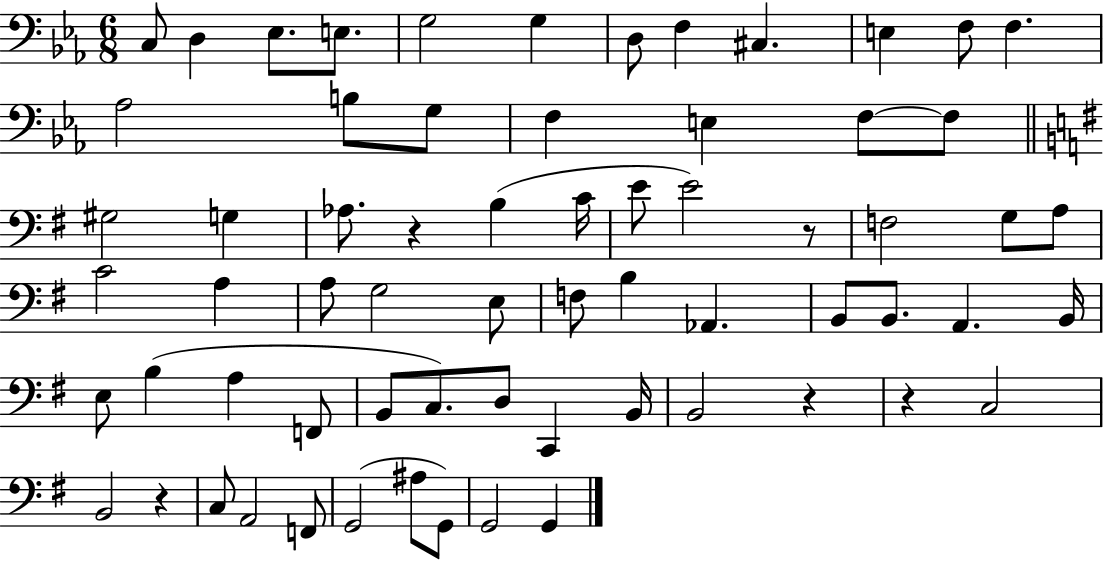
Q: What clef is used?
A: bass